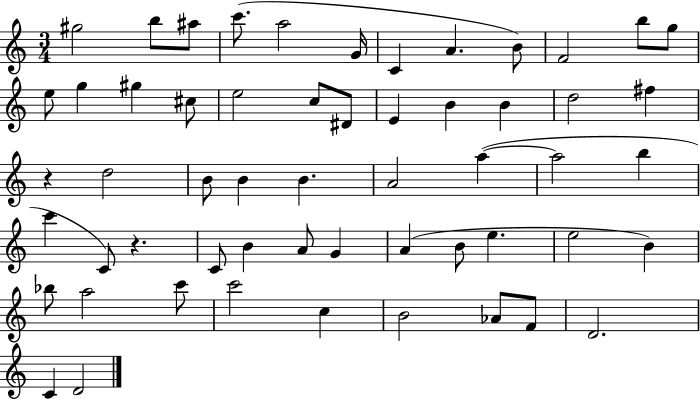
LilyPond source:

{
  \clef treble
  \numericTimeSignature
  \time 3/4
  \key c \major
  gis''2 b''8 ais''8 | c'''8.( a''2 g'16 | c'4 a'4. b'8) | f'2 b''8 g''8 | \break e''8 g''4 gis''4 cis''8 | e''2 c''8 dis'8 | e'4 b'4 b'4 | d''2 fis''4 | \break r4 d''2 | b'8 b'4 b'4. | a'2 a''4~( | a''2 b''4 | \break c'''4 c'8) r4. | c'8 b'4 a'8 g'4 | a'4( b'8 e''4. | e''2 b'4) | \break bes''8 a''2 c'''8 | c'''2 c''4 | b'2 aes'8 f'8 | d'2. | \break c'4 d'2 | \bar "|."
}